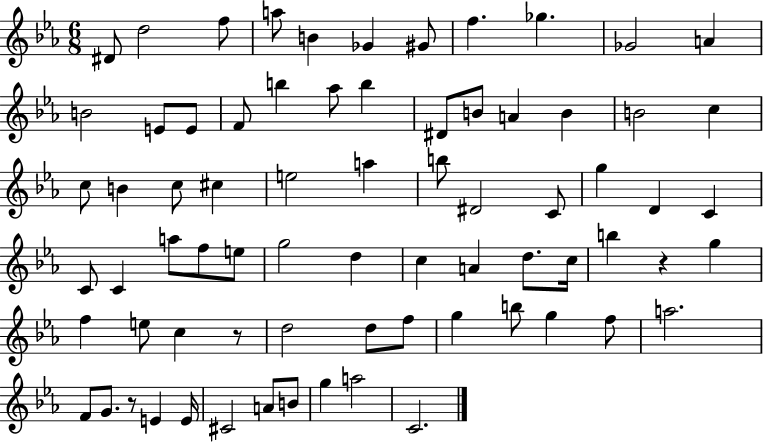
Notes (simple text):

D#4/e D5/h F5/e A5/e B4/q Gb4/q G#4/e F5/q. Gb5/q. Gb4/h A4/q B4/h E4/e E4/e F4/e B5/q Ab5/e B5/q D#4/e B4/e A4/q B4/q B4/h C5/q C5/e B4/q C5/e C#5/q E5/h A5/q B5/e D#4/h C4/e G5/q D4/q C4/q C4/e C4/q A5/e F5/e E5/e G5/h D5/q C5/q A4/q D5/e. C5/s B5/q R/q G5/q F5/q E5/e C5/q R/e D5/h D5/e F5/e G5/q B5/e G5/q F5/e A5/h. F4/e G4/e. R/e E4/q E4/s C#4/h A4/e B4/e G5/q A5/h C4/h.